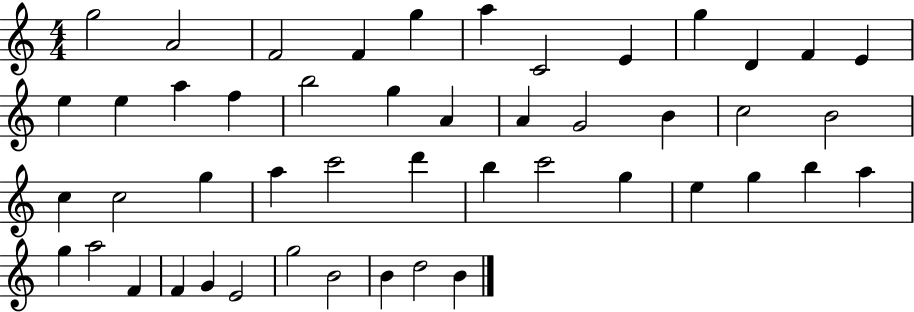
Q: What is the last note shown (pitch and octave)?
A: B4